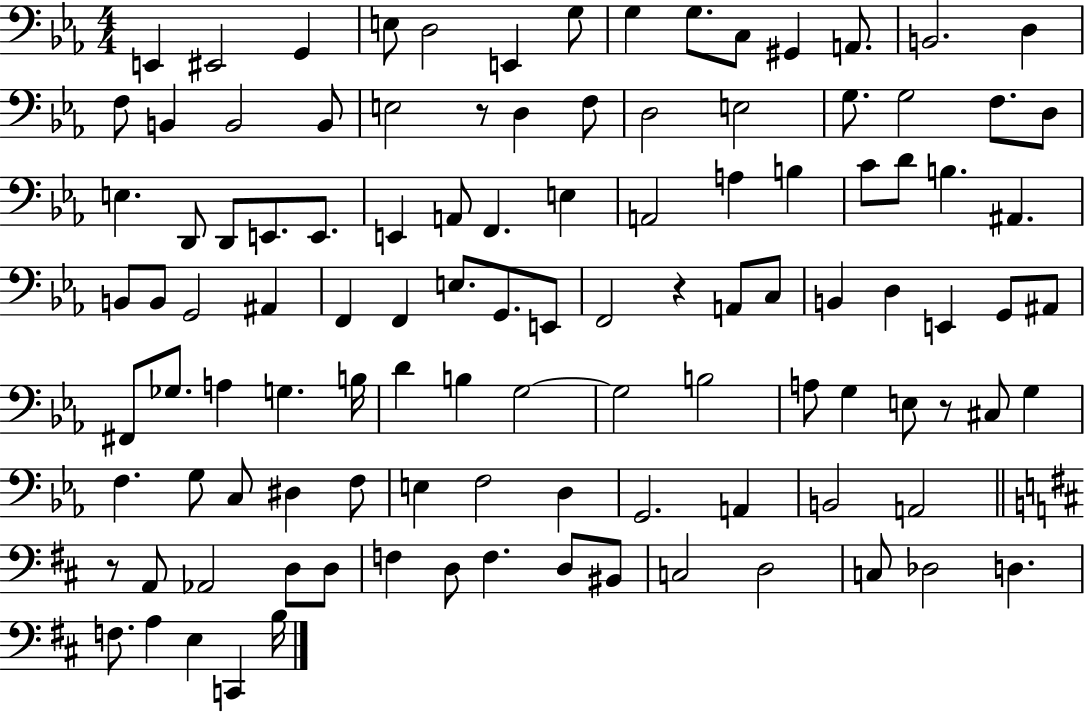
E2/q E#2/h G2/q E3/e D3/h E2/q G3/e G3/q G3/e. C3/e G#2/q A2/e. B2/h. D3/q F3/e B2/q B2/h B2/e E3/h R/e D3/q F3/e D3/h E3/h G3/e. G3/h F3/e. D3/e E3/q. D2/e D2/e E2/e. E2/e. E2/q A2/e F2/q. E3/q A2/h A3/q B3/q C4/e D4/e B3/q. A#2/q. B2/e B2/e G2/h A#2/q F2/q F2/q E3/e. G2/e. E2/e F2/h R/q A2/e C3/e B2/q D3/q E2/q G2/e A#2/e F#2/e Gb3/e. A3/q G3/q. B3/s D4/q B3/q G3/h G3/h B3/h A3/e G3/q E3/e R/e C#3/e G3/q F3/q. G3/e C3/e D#3/q F3/e E3/q F3/h D3/q G2/h. A2/q B2/h A2/h R/e A2/e Ab2/h D3/e D3/e F3/q D3/e F3/q. D3/e B#2/e C3/h D3/h C3/e Db3/h D3/q. F3/e. A3/q E3/q C2/q B3/s